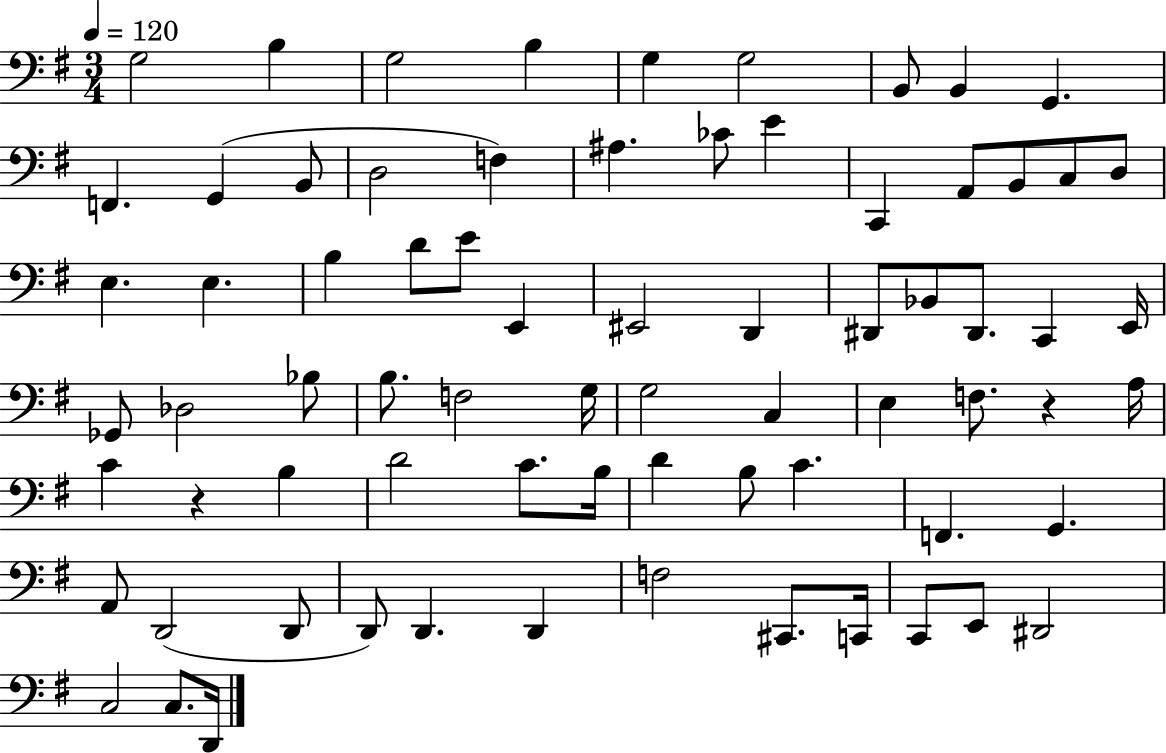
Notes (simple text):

G3/h B3/q G3/h B3/q G3/q G3/h B2/e B2/q G2/q. F2/q. G2/q B2/e D3/h F3/q A#3/q. Cb4/e E4/q C2/q A2/e B2/e C3/e D3/e E3/q. E3/q. B3/q D4/e E4/e E2/q E#2/h D2/q D#2/e Bb2/e D#2/e. C2/q E2/s Gb2/e Db3/h Bb3/e B3/e. F3/h G3/s G3/h C3/q E3/q F3/e. R/q A3/s C4/q R/q B3/q D4/h C4/e. B3/s D4/q B3/e C4/q. F2/q. G2/q. A2/e D2/h D2/e D2/e D2/q. D2/q F3/h C#2/e. C2/s C2/e E2/e D#2/h C3/h C3/e. D2/s